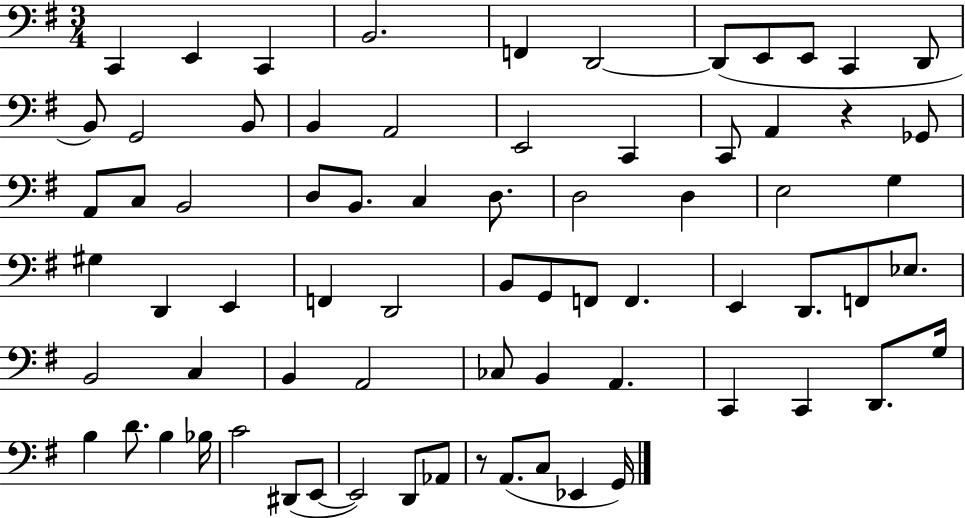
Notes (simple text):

C2/q E2/q C2/q B2/h. F2/q D2/h D2/e E2/e E2/e C2/q D2/e B2/e G2/h B2/e B2/q A2/h E2/h C2/q C2/e A2/q R/q Gb2/e A2/e C3/e B2/h D3/e B2/e. C3/q D3/e. D3/h D3/q E3/h G3/q G#3/q D2/q E2/q F2/q D2/h B2/e G2/e F2/e F2/q. E2/q D2/e. F2/e Eb3/e. B2/h C3/q B2/q A2/h Cb3/e B2/q A2/q. C2/q C2/q D2/e. G3/s B3/q D4/e. B3/q Bb3/s C4/h D#2/e E2/e E2/h D2/e Ab2/e R/e A2/e. C3/e Eb2/q G2/s